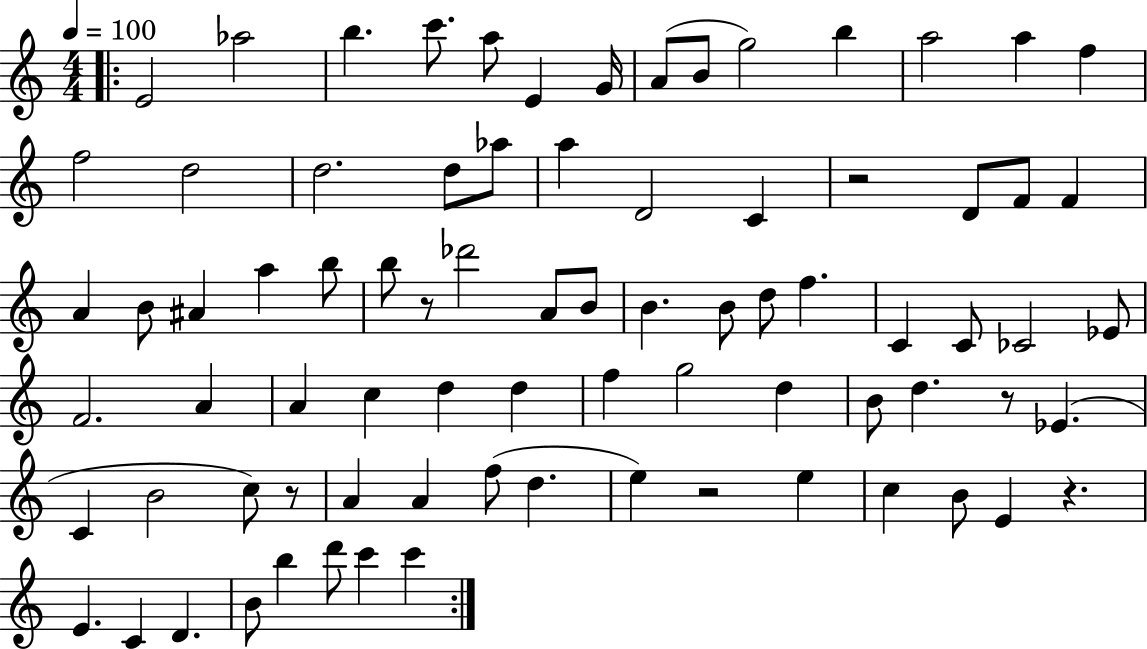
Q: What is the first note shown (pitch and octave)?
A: E4